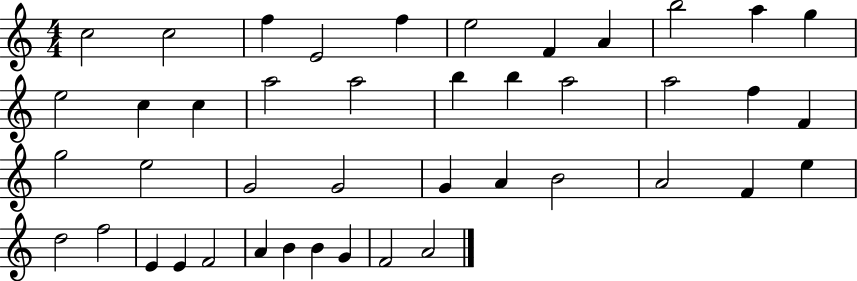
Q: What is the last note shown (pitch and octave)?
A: A4